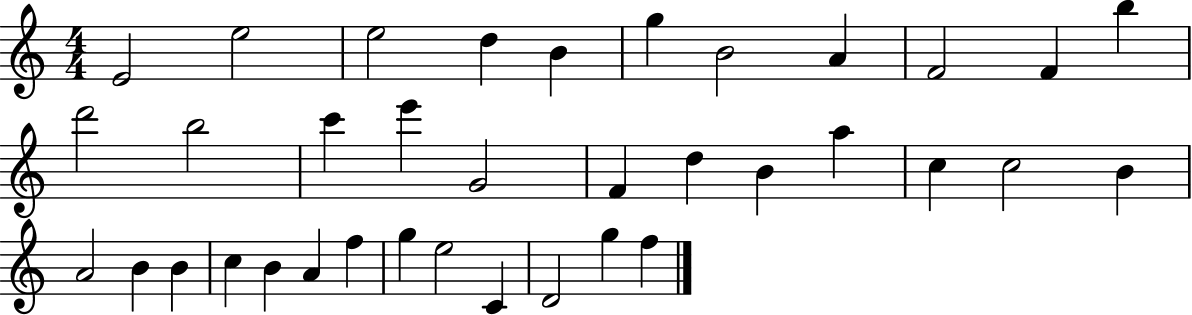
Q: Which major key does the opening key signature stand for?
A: C major